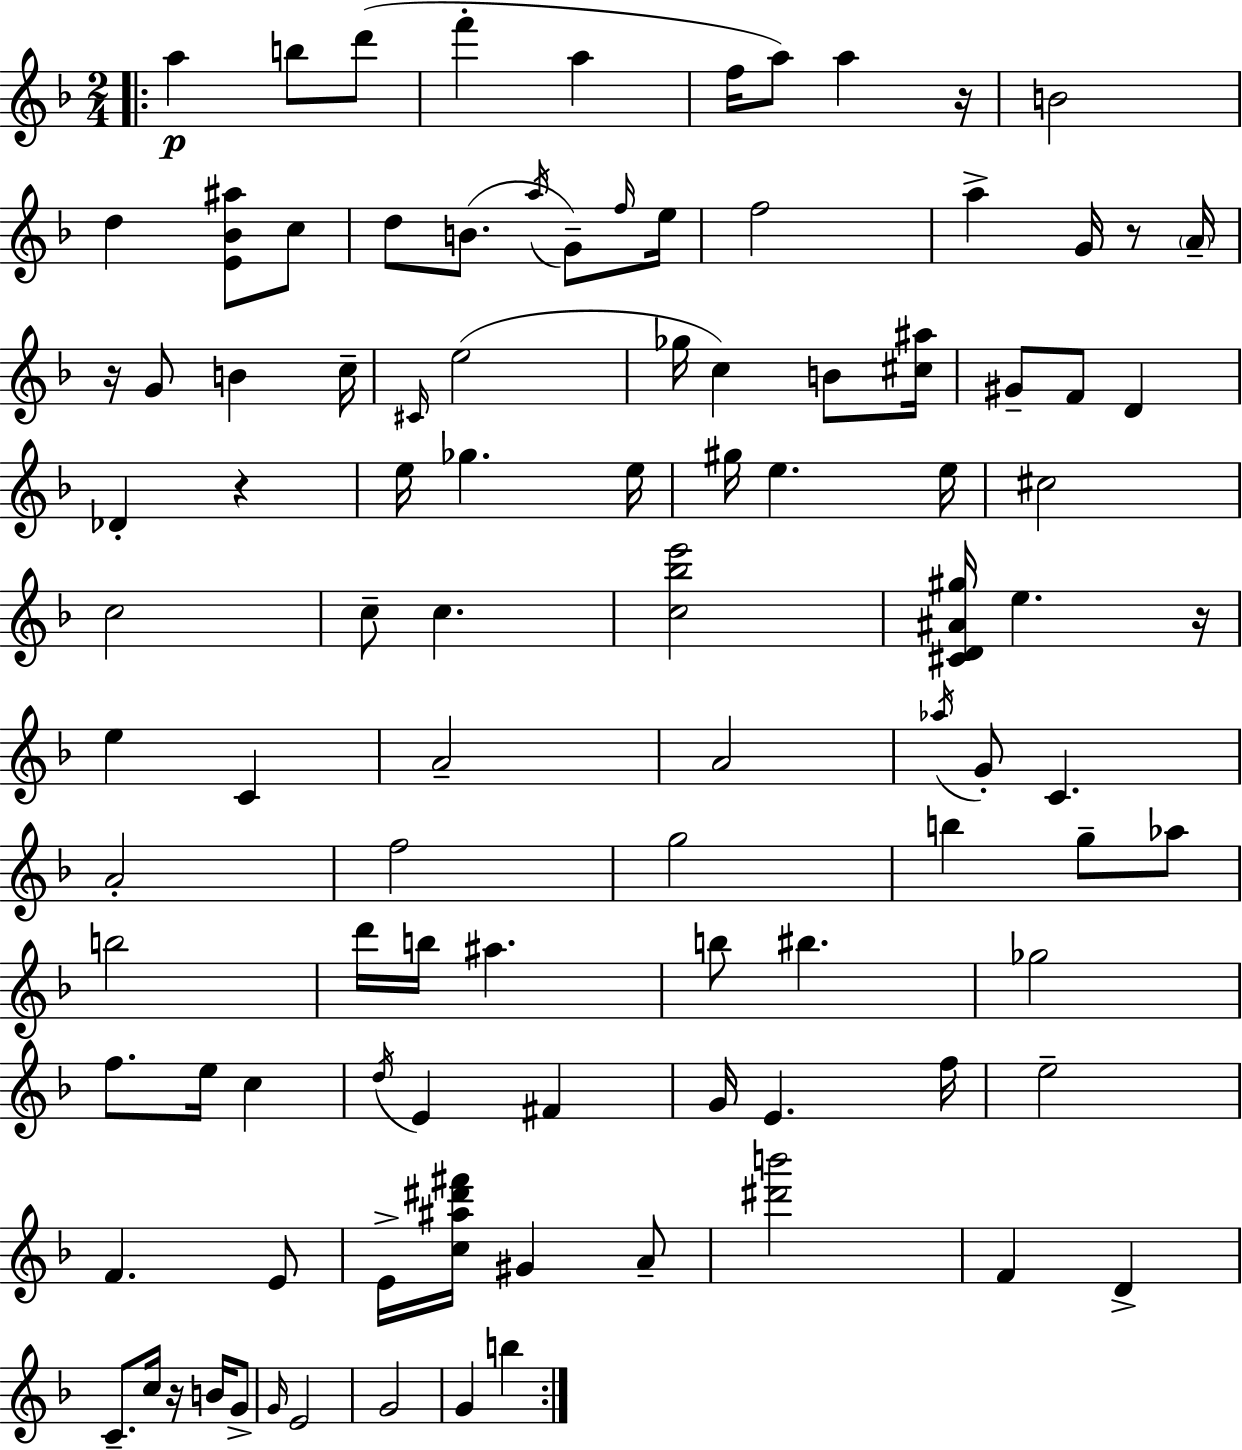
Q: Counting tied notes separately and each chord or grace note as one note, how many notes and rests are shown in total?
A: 102